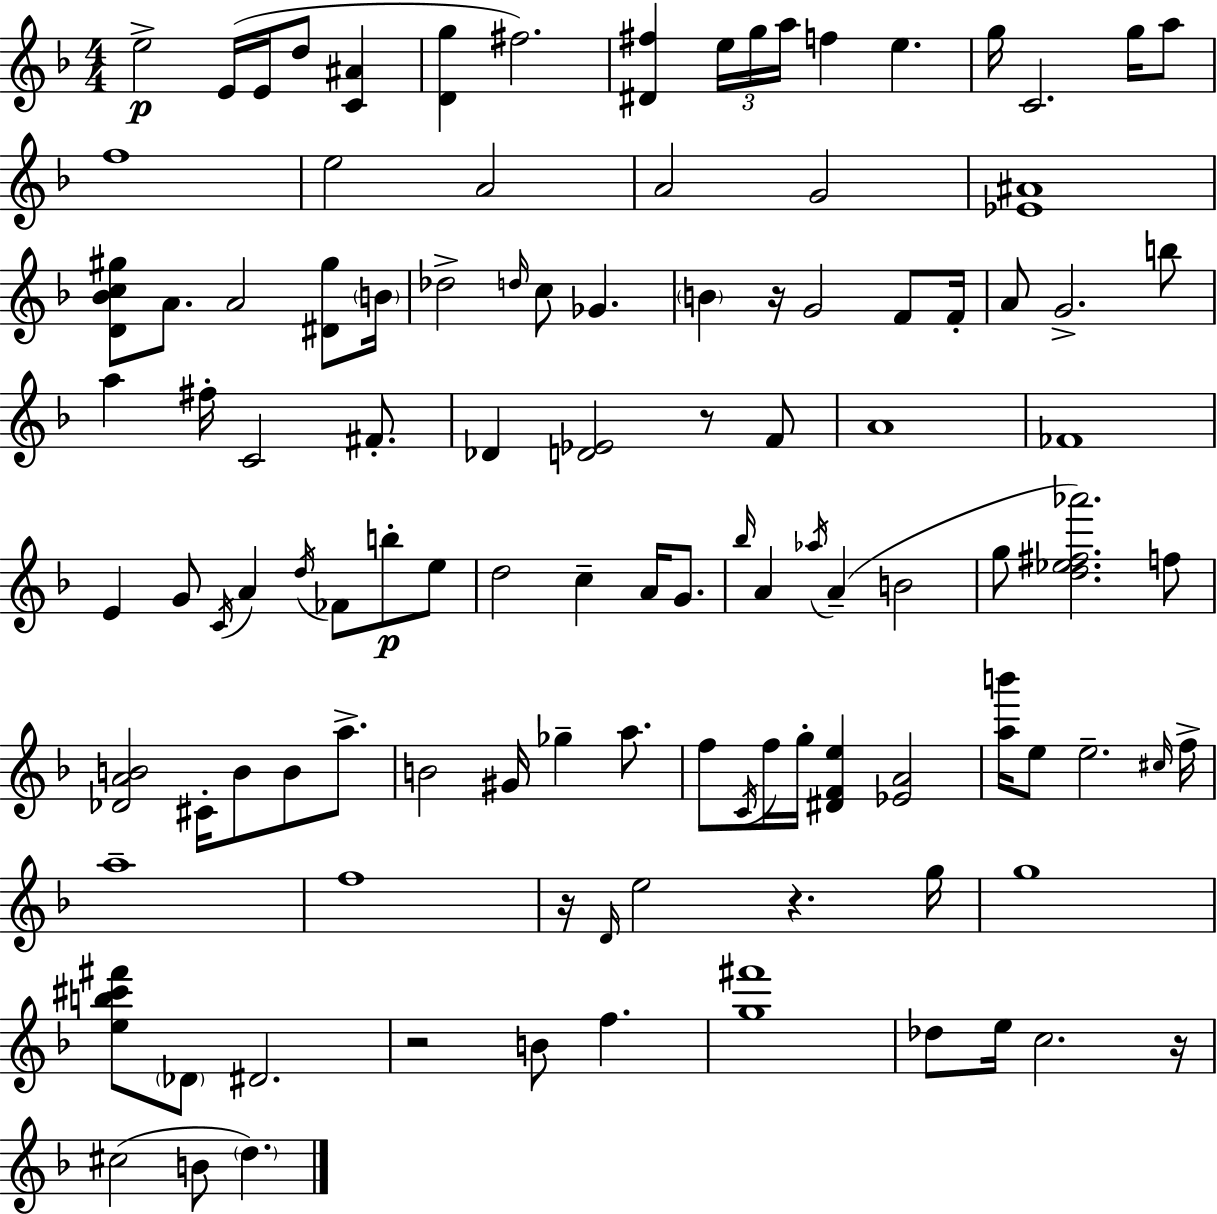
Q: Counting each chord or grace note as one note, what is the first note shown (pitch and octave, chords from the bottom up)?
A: E5